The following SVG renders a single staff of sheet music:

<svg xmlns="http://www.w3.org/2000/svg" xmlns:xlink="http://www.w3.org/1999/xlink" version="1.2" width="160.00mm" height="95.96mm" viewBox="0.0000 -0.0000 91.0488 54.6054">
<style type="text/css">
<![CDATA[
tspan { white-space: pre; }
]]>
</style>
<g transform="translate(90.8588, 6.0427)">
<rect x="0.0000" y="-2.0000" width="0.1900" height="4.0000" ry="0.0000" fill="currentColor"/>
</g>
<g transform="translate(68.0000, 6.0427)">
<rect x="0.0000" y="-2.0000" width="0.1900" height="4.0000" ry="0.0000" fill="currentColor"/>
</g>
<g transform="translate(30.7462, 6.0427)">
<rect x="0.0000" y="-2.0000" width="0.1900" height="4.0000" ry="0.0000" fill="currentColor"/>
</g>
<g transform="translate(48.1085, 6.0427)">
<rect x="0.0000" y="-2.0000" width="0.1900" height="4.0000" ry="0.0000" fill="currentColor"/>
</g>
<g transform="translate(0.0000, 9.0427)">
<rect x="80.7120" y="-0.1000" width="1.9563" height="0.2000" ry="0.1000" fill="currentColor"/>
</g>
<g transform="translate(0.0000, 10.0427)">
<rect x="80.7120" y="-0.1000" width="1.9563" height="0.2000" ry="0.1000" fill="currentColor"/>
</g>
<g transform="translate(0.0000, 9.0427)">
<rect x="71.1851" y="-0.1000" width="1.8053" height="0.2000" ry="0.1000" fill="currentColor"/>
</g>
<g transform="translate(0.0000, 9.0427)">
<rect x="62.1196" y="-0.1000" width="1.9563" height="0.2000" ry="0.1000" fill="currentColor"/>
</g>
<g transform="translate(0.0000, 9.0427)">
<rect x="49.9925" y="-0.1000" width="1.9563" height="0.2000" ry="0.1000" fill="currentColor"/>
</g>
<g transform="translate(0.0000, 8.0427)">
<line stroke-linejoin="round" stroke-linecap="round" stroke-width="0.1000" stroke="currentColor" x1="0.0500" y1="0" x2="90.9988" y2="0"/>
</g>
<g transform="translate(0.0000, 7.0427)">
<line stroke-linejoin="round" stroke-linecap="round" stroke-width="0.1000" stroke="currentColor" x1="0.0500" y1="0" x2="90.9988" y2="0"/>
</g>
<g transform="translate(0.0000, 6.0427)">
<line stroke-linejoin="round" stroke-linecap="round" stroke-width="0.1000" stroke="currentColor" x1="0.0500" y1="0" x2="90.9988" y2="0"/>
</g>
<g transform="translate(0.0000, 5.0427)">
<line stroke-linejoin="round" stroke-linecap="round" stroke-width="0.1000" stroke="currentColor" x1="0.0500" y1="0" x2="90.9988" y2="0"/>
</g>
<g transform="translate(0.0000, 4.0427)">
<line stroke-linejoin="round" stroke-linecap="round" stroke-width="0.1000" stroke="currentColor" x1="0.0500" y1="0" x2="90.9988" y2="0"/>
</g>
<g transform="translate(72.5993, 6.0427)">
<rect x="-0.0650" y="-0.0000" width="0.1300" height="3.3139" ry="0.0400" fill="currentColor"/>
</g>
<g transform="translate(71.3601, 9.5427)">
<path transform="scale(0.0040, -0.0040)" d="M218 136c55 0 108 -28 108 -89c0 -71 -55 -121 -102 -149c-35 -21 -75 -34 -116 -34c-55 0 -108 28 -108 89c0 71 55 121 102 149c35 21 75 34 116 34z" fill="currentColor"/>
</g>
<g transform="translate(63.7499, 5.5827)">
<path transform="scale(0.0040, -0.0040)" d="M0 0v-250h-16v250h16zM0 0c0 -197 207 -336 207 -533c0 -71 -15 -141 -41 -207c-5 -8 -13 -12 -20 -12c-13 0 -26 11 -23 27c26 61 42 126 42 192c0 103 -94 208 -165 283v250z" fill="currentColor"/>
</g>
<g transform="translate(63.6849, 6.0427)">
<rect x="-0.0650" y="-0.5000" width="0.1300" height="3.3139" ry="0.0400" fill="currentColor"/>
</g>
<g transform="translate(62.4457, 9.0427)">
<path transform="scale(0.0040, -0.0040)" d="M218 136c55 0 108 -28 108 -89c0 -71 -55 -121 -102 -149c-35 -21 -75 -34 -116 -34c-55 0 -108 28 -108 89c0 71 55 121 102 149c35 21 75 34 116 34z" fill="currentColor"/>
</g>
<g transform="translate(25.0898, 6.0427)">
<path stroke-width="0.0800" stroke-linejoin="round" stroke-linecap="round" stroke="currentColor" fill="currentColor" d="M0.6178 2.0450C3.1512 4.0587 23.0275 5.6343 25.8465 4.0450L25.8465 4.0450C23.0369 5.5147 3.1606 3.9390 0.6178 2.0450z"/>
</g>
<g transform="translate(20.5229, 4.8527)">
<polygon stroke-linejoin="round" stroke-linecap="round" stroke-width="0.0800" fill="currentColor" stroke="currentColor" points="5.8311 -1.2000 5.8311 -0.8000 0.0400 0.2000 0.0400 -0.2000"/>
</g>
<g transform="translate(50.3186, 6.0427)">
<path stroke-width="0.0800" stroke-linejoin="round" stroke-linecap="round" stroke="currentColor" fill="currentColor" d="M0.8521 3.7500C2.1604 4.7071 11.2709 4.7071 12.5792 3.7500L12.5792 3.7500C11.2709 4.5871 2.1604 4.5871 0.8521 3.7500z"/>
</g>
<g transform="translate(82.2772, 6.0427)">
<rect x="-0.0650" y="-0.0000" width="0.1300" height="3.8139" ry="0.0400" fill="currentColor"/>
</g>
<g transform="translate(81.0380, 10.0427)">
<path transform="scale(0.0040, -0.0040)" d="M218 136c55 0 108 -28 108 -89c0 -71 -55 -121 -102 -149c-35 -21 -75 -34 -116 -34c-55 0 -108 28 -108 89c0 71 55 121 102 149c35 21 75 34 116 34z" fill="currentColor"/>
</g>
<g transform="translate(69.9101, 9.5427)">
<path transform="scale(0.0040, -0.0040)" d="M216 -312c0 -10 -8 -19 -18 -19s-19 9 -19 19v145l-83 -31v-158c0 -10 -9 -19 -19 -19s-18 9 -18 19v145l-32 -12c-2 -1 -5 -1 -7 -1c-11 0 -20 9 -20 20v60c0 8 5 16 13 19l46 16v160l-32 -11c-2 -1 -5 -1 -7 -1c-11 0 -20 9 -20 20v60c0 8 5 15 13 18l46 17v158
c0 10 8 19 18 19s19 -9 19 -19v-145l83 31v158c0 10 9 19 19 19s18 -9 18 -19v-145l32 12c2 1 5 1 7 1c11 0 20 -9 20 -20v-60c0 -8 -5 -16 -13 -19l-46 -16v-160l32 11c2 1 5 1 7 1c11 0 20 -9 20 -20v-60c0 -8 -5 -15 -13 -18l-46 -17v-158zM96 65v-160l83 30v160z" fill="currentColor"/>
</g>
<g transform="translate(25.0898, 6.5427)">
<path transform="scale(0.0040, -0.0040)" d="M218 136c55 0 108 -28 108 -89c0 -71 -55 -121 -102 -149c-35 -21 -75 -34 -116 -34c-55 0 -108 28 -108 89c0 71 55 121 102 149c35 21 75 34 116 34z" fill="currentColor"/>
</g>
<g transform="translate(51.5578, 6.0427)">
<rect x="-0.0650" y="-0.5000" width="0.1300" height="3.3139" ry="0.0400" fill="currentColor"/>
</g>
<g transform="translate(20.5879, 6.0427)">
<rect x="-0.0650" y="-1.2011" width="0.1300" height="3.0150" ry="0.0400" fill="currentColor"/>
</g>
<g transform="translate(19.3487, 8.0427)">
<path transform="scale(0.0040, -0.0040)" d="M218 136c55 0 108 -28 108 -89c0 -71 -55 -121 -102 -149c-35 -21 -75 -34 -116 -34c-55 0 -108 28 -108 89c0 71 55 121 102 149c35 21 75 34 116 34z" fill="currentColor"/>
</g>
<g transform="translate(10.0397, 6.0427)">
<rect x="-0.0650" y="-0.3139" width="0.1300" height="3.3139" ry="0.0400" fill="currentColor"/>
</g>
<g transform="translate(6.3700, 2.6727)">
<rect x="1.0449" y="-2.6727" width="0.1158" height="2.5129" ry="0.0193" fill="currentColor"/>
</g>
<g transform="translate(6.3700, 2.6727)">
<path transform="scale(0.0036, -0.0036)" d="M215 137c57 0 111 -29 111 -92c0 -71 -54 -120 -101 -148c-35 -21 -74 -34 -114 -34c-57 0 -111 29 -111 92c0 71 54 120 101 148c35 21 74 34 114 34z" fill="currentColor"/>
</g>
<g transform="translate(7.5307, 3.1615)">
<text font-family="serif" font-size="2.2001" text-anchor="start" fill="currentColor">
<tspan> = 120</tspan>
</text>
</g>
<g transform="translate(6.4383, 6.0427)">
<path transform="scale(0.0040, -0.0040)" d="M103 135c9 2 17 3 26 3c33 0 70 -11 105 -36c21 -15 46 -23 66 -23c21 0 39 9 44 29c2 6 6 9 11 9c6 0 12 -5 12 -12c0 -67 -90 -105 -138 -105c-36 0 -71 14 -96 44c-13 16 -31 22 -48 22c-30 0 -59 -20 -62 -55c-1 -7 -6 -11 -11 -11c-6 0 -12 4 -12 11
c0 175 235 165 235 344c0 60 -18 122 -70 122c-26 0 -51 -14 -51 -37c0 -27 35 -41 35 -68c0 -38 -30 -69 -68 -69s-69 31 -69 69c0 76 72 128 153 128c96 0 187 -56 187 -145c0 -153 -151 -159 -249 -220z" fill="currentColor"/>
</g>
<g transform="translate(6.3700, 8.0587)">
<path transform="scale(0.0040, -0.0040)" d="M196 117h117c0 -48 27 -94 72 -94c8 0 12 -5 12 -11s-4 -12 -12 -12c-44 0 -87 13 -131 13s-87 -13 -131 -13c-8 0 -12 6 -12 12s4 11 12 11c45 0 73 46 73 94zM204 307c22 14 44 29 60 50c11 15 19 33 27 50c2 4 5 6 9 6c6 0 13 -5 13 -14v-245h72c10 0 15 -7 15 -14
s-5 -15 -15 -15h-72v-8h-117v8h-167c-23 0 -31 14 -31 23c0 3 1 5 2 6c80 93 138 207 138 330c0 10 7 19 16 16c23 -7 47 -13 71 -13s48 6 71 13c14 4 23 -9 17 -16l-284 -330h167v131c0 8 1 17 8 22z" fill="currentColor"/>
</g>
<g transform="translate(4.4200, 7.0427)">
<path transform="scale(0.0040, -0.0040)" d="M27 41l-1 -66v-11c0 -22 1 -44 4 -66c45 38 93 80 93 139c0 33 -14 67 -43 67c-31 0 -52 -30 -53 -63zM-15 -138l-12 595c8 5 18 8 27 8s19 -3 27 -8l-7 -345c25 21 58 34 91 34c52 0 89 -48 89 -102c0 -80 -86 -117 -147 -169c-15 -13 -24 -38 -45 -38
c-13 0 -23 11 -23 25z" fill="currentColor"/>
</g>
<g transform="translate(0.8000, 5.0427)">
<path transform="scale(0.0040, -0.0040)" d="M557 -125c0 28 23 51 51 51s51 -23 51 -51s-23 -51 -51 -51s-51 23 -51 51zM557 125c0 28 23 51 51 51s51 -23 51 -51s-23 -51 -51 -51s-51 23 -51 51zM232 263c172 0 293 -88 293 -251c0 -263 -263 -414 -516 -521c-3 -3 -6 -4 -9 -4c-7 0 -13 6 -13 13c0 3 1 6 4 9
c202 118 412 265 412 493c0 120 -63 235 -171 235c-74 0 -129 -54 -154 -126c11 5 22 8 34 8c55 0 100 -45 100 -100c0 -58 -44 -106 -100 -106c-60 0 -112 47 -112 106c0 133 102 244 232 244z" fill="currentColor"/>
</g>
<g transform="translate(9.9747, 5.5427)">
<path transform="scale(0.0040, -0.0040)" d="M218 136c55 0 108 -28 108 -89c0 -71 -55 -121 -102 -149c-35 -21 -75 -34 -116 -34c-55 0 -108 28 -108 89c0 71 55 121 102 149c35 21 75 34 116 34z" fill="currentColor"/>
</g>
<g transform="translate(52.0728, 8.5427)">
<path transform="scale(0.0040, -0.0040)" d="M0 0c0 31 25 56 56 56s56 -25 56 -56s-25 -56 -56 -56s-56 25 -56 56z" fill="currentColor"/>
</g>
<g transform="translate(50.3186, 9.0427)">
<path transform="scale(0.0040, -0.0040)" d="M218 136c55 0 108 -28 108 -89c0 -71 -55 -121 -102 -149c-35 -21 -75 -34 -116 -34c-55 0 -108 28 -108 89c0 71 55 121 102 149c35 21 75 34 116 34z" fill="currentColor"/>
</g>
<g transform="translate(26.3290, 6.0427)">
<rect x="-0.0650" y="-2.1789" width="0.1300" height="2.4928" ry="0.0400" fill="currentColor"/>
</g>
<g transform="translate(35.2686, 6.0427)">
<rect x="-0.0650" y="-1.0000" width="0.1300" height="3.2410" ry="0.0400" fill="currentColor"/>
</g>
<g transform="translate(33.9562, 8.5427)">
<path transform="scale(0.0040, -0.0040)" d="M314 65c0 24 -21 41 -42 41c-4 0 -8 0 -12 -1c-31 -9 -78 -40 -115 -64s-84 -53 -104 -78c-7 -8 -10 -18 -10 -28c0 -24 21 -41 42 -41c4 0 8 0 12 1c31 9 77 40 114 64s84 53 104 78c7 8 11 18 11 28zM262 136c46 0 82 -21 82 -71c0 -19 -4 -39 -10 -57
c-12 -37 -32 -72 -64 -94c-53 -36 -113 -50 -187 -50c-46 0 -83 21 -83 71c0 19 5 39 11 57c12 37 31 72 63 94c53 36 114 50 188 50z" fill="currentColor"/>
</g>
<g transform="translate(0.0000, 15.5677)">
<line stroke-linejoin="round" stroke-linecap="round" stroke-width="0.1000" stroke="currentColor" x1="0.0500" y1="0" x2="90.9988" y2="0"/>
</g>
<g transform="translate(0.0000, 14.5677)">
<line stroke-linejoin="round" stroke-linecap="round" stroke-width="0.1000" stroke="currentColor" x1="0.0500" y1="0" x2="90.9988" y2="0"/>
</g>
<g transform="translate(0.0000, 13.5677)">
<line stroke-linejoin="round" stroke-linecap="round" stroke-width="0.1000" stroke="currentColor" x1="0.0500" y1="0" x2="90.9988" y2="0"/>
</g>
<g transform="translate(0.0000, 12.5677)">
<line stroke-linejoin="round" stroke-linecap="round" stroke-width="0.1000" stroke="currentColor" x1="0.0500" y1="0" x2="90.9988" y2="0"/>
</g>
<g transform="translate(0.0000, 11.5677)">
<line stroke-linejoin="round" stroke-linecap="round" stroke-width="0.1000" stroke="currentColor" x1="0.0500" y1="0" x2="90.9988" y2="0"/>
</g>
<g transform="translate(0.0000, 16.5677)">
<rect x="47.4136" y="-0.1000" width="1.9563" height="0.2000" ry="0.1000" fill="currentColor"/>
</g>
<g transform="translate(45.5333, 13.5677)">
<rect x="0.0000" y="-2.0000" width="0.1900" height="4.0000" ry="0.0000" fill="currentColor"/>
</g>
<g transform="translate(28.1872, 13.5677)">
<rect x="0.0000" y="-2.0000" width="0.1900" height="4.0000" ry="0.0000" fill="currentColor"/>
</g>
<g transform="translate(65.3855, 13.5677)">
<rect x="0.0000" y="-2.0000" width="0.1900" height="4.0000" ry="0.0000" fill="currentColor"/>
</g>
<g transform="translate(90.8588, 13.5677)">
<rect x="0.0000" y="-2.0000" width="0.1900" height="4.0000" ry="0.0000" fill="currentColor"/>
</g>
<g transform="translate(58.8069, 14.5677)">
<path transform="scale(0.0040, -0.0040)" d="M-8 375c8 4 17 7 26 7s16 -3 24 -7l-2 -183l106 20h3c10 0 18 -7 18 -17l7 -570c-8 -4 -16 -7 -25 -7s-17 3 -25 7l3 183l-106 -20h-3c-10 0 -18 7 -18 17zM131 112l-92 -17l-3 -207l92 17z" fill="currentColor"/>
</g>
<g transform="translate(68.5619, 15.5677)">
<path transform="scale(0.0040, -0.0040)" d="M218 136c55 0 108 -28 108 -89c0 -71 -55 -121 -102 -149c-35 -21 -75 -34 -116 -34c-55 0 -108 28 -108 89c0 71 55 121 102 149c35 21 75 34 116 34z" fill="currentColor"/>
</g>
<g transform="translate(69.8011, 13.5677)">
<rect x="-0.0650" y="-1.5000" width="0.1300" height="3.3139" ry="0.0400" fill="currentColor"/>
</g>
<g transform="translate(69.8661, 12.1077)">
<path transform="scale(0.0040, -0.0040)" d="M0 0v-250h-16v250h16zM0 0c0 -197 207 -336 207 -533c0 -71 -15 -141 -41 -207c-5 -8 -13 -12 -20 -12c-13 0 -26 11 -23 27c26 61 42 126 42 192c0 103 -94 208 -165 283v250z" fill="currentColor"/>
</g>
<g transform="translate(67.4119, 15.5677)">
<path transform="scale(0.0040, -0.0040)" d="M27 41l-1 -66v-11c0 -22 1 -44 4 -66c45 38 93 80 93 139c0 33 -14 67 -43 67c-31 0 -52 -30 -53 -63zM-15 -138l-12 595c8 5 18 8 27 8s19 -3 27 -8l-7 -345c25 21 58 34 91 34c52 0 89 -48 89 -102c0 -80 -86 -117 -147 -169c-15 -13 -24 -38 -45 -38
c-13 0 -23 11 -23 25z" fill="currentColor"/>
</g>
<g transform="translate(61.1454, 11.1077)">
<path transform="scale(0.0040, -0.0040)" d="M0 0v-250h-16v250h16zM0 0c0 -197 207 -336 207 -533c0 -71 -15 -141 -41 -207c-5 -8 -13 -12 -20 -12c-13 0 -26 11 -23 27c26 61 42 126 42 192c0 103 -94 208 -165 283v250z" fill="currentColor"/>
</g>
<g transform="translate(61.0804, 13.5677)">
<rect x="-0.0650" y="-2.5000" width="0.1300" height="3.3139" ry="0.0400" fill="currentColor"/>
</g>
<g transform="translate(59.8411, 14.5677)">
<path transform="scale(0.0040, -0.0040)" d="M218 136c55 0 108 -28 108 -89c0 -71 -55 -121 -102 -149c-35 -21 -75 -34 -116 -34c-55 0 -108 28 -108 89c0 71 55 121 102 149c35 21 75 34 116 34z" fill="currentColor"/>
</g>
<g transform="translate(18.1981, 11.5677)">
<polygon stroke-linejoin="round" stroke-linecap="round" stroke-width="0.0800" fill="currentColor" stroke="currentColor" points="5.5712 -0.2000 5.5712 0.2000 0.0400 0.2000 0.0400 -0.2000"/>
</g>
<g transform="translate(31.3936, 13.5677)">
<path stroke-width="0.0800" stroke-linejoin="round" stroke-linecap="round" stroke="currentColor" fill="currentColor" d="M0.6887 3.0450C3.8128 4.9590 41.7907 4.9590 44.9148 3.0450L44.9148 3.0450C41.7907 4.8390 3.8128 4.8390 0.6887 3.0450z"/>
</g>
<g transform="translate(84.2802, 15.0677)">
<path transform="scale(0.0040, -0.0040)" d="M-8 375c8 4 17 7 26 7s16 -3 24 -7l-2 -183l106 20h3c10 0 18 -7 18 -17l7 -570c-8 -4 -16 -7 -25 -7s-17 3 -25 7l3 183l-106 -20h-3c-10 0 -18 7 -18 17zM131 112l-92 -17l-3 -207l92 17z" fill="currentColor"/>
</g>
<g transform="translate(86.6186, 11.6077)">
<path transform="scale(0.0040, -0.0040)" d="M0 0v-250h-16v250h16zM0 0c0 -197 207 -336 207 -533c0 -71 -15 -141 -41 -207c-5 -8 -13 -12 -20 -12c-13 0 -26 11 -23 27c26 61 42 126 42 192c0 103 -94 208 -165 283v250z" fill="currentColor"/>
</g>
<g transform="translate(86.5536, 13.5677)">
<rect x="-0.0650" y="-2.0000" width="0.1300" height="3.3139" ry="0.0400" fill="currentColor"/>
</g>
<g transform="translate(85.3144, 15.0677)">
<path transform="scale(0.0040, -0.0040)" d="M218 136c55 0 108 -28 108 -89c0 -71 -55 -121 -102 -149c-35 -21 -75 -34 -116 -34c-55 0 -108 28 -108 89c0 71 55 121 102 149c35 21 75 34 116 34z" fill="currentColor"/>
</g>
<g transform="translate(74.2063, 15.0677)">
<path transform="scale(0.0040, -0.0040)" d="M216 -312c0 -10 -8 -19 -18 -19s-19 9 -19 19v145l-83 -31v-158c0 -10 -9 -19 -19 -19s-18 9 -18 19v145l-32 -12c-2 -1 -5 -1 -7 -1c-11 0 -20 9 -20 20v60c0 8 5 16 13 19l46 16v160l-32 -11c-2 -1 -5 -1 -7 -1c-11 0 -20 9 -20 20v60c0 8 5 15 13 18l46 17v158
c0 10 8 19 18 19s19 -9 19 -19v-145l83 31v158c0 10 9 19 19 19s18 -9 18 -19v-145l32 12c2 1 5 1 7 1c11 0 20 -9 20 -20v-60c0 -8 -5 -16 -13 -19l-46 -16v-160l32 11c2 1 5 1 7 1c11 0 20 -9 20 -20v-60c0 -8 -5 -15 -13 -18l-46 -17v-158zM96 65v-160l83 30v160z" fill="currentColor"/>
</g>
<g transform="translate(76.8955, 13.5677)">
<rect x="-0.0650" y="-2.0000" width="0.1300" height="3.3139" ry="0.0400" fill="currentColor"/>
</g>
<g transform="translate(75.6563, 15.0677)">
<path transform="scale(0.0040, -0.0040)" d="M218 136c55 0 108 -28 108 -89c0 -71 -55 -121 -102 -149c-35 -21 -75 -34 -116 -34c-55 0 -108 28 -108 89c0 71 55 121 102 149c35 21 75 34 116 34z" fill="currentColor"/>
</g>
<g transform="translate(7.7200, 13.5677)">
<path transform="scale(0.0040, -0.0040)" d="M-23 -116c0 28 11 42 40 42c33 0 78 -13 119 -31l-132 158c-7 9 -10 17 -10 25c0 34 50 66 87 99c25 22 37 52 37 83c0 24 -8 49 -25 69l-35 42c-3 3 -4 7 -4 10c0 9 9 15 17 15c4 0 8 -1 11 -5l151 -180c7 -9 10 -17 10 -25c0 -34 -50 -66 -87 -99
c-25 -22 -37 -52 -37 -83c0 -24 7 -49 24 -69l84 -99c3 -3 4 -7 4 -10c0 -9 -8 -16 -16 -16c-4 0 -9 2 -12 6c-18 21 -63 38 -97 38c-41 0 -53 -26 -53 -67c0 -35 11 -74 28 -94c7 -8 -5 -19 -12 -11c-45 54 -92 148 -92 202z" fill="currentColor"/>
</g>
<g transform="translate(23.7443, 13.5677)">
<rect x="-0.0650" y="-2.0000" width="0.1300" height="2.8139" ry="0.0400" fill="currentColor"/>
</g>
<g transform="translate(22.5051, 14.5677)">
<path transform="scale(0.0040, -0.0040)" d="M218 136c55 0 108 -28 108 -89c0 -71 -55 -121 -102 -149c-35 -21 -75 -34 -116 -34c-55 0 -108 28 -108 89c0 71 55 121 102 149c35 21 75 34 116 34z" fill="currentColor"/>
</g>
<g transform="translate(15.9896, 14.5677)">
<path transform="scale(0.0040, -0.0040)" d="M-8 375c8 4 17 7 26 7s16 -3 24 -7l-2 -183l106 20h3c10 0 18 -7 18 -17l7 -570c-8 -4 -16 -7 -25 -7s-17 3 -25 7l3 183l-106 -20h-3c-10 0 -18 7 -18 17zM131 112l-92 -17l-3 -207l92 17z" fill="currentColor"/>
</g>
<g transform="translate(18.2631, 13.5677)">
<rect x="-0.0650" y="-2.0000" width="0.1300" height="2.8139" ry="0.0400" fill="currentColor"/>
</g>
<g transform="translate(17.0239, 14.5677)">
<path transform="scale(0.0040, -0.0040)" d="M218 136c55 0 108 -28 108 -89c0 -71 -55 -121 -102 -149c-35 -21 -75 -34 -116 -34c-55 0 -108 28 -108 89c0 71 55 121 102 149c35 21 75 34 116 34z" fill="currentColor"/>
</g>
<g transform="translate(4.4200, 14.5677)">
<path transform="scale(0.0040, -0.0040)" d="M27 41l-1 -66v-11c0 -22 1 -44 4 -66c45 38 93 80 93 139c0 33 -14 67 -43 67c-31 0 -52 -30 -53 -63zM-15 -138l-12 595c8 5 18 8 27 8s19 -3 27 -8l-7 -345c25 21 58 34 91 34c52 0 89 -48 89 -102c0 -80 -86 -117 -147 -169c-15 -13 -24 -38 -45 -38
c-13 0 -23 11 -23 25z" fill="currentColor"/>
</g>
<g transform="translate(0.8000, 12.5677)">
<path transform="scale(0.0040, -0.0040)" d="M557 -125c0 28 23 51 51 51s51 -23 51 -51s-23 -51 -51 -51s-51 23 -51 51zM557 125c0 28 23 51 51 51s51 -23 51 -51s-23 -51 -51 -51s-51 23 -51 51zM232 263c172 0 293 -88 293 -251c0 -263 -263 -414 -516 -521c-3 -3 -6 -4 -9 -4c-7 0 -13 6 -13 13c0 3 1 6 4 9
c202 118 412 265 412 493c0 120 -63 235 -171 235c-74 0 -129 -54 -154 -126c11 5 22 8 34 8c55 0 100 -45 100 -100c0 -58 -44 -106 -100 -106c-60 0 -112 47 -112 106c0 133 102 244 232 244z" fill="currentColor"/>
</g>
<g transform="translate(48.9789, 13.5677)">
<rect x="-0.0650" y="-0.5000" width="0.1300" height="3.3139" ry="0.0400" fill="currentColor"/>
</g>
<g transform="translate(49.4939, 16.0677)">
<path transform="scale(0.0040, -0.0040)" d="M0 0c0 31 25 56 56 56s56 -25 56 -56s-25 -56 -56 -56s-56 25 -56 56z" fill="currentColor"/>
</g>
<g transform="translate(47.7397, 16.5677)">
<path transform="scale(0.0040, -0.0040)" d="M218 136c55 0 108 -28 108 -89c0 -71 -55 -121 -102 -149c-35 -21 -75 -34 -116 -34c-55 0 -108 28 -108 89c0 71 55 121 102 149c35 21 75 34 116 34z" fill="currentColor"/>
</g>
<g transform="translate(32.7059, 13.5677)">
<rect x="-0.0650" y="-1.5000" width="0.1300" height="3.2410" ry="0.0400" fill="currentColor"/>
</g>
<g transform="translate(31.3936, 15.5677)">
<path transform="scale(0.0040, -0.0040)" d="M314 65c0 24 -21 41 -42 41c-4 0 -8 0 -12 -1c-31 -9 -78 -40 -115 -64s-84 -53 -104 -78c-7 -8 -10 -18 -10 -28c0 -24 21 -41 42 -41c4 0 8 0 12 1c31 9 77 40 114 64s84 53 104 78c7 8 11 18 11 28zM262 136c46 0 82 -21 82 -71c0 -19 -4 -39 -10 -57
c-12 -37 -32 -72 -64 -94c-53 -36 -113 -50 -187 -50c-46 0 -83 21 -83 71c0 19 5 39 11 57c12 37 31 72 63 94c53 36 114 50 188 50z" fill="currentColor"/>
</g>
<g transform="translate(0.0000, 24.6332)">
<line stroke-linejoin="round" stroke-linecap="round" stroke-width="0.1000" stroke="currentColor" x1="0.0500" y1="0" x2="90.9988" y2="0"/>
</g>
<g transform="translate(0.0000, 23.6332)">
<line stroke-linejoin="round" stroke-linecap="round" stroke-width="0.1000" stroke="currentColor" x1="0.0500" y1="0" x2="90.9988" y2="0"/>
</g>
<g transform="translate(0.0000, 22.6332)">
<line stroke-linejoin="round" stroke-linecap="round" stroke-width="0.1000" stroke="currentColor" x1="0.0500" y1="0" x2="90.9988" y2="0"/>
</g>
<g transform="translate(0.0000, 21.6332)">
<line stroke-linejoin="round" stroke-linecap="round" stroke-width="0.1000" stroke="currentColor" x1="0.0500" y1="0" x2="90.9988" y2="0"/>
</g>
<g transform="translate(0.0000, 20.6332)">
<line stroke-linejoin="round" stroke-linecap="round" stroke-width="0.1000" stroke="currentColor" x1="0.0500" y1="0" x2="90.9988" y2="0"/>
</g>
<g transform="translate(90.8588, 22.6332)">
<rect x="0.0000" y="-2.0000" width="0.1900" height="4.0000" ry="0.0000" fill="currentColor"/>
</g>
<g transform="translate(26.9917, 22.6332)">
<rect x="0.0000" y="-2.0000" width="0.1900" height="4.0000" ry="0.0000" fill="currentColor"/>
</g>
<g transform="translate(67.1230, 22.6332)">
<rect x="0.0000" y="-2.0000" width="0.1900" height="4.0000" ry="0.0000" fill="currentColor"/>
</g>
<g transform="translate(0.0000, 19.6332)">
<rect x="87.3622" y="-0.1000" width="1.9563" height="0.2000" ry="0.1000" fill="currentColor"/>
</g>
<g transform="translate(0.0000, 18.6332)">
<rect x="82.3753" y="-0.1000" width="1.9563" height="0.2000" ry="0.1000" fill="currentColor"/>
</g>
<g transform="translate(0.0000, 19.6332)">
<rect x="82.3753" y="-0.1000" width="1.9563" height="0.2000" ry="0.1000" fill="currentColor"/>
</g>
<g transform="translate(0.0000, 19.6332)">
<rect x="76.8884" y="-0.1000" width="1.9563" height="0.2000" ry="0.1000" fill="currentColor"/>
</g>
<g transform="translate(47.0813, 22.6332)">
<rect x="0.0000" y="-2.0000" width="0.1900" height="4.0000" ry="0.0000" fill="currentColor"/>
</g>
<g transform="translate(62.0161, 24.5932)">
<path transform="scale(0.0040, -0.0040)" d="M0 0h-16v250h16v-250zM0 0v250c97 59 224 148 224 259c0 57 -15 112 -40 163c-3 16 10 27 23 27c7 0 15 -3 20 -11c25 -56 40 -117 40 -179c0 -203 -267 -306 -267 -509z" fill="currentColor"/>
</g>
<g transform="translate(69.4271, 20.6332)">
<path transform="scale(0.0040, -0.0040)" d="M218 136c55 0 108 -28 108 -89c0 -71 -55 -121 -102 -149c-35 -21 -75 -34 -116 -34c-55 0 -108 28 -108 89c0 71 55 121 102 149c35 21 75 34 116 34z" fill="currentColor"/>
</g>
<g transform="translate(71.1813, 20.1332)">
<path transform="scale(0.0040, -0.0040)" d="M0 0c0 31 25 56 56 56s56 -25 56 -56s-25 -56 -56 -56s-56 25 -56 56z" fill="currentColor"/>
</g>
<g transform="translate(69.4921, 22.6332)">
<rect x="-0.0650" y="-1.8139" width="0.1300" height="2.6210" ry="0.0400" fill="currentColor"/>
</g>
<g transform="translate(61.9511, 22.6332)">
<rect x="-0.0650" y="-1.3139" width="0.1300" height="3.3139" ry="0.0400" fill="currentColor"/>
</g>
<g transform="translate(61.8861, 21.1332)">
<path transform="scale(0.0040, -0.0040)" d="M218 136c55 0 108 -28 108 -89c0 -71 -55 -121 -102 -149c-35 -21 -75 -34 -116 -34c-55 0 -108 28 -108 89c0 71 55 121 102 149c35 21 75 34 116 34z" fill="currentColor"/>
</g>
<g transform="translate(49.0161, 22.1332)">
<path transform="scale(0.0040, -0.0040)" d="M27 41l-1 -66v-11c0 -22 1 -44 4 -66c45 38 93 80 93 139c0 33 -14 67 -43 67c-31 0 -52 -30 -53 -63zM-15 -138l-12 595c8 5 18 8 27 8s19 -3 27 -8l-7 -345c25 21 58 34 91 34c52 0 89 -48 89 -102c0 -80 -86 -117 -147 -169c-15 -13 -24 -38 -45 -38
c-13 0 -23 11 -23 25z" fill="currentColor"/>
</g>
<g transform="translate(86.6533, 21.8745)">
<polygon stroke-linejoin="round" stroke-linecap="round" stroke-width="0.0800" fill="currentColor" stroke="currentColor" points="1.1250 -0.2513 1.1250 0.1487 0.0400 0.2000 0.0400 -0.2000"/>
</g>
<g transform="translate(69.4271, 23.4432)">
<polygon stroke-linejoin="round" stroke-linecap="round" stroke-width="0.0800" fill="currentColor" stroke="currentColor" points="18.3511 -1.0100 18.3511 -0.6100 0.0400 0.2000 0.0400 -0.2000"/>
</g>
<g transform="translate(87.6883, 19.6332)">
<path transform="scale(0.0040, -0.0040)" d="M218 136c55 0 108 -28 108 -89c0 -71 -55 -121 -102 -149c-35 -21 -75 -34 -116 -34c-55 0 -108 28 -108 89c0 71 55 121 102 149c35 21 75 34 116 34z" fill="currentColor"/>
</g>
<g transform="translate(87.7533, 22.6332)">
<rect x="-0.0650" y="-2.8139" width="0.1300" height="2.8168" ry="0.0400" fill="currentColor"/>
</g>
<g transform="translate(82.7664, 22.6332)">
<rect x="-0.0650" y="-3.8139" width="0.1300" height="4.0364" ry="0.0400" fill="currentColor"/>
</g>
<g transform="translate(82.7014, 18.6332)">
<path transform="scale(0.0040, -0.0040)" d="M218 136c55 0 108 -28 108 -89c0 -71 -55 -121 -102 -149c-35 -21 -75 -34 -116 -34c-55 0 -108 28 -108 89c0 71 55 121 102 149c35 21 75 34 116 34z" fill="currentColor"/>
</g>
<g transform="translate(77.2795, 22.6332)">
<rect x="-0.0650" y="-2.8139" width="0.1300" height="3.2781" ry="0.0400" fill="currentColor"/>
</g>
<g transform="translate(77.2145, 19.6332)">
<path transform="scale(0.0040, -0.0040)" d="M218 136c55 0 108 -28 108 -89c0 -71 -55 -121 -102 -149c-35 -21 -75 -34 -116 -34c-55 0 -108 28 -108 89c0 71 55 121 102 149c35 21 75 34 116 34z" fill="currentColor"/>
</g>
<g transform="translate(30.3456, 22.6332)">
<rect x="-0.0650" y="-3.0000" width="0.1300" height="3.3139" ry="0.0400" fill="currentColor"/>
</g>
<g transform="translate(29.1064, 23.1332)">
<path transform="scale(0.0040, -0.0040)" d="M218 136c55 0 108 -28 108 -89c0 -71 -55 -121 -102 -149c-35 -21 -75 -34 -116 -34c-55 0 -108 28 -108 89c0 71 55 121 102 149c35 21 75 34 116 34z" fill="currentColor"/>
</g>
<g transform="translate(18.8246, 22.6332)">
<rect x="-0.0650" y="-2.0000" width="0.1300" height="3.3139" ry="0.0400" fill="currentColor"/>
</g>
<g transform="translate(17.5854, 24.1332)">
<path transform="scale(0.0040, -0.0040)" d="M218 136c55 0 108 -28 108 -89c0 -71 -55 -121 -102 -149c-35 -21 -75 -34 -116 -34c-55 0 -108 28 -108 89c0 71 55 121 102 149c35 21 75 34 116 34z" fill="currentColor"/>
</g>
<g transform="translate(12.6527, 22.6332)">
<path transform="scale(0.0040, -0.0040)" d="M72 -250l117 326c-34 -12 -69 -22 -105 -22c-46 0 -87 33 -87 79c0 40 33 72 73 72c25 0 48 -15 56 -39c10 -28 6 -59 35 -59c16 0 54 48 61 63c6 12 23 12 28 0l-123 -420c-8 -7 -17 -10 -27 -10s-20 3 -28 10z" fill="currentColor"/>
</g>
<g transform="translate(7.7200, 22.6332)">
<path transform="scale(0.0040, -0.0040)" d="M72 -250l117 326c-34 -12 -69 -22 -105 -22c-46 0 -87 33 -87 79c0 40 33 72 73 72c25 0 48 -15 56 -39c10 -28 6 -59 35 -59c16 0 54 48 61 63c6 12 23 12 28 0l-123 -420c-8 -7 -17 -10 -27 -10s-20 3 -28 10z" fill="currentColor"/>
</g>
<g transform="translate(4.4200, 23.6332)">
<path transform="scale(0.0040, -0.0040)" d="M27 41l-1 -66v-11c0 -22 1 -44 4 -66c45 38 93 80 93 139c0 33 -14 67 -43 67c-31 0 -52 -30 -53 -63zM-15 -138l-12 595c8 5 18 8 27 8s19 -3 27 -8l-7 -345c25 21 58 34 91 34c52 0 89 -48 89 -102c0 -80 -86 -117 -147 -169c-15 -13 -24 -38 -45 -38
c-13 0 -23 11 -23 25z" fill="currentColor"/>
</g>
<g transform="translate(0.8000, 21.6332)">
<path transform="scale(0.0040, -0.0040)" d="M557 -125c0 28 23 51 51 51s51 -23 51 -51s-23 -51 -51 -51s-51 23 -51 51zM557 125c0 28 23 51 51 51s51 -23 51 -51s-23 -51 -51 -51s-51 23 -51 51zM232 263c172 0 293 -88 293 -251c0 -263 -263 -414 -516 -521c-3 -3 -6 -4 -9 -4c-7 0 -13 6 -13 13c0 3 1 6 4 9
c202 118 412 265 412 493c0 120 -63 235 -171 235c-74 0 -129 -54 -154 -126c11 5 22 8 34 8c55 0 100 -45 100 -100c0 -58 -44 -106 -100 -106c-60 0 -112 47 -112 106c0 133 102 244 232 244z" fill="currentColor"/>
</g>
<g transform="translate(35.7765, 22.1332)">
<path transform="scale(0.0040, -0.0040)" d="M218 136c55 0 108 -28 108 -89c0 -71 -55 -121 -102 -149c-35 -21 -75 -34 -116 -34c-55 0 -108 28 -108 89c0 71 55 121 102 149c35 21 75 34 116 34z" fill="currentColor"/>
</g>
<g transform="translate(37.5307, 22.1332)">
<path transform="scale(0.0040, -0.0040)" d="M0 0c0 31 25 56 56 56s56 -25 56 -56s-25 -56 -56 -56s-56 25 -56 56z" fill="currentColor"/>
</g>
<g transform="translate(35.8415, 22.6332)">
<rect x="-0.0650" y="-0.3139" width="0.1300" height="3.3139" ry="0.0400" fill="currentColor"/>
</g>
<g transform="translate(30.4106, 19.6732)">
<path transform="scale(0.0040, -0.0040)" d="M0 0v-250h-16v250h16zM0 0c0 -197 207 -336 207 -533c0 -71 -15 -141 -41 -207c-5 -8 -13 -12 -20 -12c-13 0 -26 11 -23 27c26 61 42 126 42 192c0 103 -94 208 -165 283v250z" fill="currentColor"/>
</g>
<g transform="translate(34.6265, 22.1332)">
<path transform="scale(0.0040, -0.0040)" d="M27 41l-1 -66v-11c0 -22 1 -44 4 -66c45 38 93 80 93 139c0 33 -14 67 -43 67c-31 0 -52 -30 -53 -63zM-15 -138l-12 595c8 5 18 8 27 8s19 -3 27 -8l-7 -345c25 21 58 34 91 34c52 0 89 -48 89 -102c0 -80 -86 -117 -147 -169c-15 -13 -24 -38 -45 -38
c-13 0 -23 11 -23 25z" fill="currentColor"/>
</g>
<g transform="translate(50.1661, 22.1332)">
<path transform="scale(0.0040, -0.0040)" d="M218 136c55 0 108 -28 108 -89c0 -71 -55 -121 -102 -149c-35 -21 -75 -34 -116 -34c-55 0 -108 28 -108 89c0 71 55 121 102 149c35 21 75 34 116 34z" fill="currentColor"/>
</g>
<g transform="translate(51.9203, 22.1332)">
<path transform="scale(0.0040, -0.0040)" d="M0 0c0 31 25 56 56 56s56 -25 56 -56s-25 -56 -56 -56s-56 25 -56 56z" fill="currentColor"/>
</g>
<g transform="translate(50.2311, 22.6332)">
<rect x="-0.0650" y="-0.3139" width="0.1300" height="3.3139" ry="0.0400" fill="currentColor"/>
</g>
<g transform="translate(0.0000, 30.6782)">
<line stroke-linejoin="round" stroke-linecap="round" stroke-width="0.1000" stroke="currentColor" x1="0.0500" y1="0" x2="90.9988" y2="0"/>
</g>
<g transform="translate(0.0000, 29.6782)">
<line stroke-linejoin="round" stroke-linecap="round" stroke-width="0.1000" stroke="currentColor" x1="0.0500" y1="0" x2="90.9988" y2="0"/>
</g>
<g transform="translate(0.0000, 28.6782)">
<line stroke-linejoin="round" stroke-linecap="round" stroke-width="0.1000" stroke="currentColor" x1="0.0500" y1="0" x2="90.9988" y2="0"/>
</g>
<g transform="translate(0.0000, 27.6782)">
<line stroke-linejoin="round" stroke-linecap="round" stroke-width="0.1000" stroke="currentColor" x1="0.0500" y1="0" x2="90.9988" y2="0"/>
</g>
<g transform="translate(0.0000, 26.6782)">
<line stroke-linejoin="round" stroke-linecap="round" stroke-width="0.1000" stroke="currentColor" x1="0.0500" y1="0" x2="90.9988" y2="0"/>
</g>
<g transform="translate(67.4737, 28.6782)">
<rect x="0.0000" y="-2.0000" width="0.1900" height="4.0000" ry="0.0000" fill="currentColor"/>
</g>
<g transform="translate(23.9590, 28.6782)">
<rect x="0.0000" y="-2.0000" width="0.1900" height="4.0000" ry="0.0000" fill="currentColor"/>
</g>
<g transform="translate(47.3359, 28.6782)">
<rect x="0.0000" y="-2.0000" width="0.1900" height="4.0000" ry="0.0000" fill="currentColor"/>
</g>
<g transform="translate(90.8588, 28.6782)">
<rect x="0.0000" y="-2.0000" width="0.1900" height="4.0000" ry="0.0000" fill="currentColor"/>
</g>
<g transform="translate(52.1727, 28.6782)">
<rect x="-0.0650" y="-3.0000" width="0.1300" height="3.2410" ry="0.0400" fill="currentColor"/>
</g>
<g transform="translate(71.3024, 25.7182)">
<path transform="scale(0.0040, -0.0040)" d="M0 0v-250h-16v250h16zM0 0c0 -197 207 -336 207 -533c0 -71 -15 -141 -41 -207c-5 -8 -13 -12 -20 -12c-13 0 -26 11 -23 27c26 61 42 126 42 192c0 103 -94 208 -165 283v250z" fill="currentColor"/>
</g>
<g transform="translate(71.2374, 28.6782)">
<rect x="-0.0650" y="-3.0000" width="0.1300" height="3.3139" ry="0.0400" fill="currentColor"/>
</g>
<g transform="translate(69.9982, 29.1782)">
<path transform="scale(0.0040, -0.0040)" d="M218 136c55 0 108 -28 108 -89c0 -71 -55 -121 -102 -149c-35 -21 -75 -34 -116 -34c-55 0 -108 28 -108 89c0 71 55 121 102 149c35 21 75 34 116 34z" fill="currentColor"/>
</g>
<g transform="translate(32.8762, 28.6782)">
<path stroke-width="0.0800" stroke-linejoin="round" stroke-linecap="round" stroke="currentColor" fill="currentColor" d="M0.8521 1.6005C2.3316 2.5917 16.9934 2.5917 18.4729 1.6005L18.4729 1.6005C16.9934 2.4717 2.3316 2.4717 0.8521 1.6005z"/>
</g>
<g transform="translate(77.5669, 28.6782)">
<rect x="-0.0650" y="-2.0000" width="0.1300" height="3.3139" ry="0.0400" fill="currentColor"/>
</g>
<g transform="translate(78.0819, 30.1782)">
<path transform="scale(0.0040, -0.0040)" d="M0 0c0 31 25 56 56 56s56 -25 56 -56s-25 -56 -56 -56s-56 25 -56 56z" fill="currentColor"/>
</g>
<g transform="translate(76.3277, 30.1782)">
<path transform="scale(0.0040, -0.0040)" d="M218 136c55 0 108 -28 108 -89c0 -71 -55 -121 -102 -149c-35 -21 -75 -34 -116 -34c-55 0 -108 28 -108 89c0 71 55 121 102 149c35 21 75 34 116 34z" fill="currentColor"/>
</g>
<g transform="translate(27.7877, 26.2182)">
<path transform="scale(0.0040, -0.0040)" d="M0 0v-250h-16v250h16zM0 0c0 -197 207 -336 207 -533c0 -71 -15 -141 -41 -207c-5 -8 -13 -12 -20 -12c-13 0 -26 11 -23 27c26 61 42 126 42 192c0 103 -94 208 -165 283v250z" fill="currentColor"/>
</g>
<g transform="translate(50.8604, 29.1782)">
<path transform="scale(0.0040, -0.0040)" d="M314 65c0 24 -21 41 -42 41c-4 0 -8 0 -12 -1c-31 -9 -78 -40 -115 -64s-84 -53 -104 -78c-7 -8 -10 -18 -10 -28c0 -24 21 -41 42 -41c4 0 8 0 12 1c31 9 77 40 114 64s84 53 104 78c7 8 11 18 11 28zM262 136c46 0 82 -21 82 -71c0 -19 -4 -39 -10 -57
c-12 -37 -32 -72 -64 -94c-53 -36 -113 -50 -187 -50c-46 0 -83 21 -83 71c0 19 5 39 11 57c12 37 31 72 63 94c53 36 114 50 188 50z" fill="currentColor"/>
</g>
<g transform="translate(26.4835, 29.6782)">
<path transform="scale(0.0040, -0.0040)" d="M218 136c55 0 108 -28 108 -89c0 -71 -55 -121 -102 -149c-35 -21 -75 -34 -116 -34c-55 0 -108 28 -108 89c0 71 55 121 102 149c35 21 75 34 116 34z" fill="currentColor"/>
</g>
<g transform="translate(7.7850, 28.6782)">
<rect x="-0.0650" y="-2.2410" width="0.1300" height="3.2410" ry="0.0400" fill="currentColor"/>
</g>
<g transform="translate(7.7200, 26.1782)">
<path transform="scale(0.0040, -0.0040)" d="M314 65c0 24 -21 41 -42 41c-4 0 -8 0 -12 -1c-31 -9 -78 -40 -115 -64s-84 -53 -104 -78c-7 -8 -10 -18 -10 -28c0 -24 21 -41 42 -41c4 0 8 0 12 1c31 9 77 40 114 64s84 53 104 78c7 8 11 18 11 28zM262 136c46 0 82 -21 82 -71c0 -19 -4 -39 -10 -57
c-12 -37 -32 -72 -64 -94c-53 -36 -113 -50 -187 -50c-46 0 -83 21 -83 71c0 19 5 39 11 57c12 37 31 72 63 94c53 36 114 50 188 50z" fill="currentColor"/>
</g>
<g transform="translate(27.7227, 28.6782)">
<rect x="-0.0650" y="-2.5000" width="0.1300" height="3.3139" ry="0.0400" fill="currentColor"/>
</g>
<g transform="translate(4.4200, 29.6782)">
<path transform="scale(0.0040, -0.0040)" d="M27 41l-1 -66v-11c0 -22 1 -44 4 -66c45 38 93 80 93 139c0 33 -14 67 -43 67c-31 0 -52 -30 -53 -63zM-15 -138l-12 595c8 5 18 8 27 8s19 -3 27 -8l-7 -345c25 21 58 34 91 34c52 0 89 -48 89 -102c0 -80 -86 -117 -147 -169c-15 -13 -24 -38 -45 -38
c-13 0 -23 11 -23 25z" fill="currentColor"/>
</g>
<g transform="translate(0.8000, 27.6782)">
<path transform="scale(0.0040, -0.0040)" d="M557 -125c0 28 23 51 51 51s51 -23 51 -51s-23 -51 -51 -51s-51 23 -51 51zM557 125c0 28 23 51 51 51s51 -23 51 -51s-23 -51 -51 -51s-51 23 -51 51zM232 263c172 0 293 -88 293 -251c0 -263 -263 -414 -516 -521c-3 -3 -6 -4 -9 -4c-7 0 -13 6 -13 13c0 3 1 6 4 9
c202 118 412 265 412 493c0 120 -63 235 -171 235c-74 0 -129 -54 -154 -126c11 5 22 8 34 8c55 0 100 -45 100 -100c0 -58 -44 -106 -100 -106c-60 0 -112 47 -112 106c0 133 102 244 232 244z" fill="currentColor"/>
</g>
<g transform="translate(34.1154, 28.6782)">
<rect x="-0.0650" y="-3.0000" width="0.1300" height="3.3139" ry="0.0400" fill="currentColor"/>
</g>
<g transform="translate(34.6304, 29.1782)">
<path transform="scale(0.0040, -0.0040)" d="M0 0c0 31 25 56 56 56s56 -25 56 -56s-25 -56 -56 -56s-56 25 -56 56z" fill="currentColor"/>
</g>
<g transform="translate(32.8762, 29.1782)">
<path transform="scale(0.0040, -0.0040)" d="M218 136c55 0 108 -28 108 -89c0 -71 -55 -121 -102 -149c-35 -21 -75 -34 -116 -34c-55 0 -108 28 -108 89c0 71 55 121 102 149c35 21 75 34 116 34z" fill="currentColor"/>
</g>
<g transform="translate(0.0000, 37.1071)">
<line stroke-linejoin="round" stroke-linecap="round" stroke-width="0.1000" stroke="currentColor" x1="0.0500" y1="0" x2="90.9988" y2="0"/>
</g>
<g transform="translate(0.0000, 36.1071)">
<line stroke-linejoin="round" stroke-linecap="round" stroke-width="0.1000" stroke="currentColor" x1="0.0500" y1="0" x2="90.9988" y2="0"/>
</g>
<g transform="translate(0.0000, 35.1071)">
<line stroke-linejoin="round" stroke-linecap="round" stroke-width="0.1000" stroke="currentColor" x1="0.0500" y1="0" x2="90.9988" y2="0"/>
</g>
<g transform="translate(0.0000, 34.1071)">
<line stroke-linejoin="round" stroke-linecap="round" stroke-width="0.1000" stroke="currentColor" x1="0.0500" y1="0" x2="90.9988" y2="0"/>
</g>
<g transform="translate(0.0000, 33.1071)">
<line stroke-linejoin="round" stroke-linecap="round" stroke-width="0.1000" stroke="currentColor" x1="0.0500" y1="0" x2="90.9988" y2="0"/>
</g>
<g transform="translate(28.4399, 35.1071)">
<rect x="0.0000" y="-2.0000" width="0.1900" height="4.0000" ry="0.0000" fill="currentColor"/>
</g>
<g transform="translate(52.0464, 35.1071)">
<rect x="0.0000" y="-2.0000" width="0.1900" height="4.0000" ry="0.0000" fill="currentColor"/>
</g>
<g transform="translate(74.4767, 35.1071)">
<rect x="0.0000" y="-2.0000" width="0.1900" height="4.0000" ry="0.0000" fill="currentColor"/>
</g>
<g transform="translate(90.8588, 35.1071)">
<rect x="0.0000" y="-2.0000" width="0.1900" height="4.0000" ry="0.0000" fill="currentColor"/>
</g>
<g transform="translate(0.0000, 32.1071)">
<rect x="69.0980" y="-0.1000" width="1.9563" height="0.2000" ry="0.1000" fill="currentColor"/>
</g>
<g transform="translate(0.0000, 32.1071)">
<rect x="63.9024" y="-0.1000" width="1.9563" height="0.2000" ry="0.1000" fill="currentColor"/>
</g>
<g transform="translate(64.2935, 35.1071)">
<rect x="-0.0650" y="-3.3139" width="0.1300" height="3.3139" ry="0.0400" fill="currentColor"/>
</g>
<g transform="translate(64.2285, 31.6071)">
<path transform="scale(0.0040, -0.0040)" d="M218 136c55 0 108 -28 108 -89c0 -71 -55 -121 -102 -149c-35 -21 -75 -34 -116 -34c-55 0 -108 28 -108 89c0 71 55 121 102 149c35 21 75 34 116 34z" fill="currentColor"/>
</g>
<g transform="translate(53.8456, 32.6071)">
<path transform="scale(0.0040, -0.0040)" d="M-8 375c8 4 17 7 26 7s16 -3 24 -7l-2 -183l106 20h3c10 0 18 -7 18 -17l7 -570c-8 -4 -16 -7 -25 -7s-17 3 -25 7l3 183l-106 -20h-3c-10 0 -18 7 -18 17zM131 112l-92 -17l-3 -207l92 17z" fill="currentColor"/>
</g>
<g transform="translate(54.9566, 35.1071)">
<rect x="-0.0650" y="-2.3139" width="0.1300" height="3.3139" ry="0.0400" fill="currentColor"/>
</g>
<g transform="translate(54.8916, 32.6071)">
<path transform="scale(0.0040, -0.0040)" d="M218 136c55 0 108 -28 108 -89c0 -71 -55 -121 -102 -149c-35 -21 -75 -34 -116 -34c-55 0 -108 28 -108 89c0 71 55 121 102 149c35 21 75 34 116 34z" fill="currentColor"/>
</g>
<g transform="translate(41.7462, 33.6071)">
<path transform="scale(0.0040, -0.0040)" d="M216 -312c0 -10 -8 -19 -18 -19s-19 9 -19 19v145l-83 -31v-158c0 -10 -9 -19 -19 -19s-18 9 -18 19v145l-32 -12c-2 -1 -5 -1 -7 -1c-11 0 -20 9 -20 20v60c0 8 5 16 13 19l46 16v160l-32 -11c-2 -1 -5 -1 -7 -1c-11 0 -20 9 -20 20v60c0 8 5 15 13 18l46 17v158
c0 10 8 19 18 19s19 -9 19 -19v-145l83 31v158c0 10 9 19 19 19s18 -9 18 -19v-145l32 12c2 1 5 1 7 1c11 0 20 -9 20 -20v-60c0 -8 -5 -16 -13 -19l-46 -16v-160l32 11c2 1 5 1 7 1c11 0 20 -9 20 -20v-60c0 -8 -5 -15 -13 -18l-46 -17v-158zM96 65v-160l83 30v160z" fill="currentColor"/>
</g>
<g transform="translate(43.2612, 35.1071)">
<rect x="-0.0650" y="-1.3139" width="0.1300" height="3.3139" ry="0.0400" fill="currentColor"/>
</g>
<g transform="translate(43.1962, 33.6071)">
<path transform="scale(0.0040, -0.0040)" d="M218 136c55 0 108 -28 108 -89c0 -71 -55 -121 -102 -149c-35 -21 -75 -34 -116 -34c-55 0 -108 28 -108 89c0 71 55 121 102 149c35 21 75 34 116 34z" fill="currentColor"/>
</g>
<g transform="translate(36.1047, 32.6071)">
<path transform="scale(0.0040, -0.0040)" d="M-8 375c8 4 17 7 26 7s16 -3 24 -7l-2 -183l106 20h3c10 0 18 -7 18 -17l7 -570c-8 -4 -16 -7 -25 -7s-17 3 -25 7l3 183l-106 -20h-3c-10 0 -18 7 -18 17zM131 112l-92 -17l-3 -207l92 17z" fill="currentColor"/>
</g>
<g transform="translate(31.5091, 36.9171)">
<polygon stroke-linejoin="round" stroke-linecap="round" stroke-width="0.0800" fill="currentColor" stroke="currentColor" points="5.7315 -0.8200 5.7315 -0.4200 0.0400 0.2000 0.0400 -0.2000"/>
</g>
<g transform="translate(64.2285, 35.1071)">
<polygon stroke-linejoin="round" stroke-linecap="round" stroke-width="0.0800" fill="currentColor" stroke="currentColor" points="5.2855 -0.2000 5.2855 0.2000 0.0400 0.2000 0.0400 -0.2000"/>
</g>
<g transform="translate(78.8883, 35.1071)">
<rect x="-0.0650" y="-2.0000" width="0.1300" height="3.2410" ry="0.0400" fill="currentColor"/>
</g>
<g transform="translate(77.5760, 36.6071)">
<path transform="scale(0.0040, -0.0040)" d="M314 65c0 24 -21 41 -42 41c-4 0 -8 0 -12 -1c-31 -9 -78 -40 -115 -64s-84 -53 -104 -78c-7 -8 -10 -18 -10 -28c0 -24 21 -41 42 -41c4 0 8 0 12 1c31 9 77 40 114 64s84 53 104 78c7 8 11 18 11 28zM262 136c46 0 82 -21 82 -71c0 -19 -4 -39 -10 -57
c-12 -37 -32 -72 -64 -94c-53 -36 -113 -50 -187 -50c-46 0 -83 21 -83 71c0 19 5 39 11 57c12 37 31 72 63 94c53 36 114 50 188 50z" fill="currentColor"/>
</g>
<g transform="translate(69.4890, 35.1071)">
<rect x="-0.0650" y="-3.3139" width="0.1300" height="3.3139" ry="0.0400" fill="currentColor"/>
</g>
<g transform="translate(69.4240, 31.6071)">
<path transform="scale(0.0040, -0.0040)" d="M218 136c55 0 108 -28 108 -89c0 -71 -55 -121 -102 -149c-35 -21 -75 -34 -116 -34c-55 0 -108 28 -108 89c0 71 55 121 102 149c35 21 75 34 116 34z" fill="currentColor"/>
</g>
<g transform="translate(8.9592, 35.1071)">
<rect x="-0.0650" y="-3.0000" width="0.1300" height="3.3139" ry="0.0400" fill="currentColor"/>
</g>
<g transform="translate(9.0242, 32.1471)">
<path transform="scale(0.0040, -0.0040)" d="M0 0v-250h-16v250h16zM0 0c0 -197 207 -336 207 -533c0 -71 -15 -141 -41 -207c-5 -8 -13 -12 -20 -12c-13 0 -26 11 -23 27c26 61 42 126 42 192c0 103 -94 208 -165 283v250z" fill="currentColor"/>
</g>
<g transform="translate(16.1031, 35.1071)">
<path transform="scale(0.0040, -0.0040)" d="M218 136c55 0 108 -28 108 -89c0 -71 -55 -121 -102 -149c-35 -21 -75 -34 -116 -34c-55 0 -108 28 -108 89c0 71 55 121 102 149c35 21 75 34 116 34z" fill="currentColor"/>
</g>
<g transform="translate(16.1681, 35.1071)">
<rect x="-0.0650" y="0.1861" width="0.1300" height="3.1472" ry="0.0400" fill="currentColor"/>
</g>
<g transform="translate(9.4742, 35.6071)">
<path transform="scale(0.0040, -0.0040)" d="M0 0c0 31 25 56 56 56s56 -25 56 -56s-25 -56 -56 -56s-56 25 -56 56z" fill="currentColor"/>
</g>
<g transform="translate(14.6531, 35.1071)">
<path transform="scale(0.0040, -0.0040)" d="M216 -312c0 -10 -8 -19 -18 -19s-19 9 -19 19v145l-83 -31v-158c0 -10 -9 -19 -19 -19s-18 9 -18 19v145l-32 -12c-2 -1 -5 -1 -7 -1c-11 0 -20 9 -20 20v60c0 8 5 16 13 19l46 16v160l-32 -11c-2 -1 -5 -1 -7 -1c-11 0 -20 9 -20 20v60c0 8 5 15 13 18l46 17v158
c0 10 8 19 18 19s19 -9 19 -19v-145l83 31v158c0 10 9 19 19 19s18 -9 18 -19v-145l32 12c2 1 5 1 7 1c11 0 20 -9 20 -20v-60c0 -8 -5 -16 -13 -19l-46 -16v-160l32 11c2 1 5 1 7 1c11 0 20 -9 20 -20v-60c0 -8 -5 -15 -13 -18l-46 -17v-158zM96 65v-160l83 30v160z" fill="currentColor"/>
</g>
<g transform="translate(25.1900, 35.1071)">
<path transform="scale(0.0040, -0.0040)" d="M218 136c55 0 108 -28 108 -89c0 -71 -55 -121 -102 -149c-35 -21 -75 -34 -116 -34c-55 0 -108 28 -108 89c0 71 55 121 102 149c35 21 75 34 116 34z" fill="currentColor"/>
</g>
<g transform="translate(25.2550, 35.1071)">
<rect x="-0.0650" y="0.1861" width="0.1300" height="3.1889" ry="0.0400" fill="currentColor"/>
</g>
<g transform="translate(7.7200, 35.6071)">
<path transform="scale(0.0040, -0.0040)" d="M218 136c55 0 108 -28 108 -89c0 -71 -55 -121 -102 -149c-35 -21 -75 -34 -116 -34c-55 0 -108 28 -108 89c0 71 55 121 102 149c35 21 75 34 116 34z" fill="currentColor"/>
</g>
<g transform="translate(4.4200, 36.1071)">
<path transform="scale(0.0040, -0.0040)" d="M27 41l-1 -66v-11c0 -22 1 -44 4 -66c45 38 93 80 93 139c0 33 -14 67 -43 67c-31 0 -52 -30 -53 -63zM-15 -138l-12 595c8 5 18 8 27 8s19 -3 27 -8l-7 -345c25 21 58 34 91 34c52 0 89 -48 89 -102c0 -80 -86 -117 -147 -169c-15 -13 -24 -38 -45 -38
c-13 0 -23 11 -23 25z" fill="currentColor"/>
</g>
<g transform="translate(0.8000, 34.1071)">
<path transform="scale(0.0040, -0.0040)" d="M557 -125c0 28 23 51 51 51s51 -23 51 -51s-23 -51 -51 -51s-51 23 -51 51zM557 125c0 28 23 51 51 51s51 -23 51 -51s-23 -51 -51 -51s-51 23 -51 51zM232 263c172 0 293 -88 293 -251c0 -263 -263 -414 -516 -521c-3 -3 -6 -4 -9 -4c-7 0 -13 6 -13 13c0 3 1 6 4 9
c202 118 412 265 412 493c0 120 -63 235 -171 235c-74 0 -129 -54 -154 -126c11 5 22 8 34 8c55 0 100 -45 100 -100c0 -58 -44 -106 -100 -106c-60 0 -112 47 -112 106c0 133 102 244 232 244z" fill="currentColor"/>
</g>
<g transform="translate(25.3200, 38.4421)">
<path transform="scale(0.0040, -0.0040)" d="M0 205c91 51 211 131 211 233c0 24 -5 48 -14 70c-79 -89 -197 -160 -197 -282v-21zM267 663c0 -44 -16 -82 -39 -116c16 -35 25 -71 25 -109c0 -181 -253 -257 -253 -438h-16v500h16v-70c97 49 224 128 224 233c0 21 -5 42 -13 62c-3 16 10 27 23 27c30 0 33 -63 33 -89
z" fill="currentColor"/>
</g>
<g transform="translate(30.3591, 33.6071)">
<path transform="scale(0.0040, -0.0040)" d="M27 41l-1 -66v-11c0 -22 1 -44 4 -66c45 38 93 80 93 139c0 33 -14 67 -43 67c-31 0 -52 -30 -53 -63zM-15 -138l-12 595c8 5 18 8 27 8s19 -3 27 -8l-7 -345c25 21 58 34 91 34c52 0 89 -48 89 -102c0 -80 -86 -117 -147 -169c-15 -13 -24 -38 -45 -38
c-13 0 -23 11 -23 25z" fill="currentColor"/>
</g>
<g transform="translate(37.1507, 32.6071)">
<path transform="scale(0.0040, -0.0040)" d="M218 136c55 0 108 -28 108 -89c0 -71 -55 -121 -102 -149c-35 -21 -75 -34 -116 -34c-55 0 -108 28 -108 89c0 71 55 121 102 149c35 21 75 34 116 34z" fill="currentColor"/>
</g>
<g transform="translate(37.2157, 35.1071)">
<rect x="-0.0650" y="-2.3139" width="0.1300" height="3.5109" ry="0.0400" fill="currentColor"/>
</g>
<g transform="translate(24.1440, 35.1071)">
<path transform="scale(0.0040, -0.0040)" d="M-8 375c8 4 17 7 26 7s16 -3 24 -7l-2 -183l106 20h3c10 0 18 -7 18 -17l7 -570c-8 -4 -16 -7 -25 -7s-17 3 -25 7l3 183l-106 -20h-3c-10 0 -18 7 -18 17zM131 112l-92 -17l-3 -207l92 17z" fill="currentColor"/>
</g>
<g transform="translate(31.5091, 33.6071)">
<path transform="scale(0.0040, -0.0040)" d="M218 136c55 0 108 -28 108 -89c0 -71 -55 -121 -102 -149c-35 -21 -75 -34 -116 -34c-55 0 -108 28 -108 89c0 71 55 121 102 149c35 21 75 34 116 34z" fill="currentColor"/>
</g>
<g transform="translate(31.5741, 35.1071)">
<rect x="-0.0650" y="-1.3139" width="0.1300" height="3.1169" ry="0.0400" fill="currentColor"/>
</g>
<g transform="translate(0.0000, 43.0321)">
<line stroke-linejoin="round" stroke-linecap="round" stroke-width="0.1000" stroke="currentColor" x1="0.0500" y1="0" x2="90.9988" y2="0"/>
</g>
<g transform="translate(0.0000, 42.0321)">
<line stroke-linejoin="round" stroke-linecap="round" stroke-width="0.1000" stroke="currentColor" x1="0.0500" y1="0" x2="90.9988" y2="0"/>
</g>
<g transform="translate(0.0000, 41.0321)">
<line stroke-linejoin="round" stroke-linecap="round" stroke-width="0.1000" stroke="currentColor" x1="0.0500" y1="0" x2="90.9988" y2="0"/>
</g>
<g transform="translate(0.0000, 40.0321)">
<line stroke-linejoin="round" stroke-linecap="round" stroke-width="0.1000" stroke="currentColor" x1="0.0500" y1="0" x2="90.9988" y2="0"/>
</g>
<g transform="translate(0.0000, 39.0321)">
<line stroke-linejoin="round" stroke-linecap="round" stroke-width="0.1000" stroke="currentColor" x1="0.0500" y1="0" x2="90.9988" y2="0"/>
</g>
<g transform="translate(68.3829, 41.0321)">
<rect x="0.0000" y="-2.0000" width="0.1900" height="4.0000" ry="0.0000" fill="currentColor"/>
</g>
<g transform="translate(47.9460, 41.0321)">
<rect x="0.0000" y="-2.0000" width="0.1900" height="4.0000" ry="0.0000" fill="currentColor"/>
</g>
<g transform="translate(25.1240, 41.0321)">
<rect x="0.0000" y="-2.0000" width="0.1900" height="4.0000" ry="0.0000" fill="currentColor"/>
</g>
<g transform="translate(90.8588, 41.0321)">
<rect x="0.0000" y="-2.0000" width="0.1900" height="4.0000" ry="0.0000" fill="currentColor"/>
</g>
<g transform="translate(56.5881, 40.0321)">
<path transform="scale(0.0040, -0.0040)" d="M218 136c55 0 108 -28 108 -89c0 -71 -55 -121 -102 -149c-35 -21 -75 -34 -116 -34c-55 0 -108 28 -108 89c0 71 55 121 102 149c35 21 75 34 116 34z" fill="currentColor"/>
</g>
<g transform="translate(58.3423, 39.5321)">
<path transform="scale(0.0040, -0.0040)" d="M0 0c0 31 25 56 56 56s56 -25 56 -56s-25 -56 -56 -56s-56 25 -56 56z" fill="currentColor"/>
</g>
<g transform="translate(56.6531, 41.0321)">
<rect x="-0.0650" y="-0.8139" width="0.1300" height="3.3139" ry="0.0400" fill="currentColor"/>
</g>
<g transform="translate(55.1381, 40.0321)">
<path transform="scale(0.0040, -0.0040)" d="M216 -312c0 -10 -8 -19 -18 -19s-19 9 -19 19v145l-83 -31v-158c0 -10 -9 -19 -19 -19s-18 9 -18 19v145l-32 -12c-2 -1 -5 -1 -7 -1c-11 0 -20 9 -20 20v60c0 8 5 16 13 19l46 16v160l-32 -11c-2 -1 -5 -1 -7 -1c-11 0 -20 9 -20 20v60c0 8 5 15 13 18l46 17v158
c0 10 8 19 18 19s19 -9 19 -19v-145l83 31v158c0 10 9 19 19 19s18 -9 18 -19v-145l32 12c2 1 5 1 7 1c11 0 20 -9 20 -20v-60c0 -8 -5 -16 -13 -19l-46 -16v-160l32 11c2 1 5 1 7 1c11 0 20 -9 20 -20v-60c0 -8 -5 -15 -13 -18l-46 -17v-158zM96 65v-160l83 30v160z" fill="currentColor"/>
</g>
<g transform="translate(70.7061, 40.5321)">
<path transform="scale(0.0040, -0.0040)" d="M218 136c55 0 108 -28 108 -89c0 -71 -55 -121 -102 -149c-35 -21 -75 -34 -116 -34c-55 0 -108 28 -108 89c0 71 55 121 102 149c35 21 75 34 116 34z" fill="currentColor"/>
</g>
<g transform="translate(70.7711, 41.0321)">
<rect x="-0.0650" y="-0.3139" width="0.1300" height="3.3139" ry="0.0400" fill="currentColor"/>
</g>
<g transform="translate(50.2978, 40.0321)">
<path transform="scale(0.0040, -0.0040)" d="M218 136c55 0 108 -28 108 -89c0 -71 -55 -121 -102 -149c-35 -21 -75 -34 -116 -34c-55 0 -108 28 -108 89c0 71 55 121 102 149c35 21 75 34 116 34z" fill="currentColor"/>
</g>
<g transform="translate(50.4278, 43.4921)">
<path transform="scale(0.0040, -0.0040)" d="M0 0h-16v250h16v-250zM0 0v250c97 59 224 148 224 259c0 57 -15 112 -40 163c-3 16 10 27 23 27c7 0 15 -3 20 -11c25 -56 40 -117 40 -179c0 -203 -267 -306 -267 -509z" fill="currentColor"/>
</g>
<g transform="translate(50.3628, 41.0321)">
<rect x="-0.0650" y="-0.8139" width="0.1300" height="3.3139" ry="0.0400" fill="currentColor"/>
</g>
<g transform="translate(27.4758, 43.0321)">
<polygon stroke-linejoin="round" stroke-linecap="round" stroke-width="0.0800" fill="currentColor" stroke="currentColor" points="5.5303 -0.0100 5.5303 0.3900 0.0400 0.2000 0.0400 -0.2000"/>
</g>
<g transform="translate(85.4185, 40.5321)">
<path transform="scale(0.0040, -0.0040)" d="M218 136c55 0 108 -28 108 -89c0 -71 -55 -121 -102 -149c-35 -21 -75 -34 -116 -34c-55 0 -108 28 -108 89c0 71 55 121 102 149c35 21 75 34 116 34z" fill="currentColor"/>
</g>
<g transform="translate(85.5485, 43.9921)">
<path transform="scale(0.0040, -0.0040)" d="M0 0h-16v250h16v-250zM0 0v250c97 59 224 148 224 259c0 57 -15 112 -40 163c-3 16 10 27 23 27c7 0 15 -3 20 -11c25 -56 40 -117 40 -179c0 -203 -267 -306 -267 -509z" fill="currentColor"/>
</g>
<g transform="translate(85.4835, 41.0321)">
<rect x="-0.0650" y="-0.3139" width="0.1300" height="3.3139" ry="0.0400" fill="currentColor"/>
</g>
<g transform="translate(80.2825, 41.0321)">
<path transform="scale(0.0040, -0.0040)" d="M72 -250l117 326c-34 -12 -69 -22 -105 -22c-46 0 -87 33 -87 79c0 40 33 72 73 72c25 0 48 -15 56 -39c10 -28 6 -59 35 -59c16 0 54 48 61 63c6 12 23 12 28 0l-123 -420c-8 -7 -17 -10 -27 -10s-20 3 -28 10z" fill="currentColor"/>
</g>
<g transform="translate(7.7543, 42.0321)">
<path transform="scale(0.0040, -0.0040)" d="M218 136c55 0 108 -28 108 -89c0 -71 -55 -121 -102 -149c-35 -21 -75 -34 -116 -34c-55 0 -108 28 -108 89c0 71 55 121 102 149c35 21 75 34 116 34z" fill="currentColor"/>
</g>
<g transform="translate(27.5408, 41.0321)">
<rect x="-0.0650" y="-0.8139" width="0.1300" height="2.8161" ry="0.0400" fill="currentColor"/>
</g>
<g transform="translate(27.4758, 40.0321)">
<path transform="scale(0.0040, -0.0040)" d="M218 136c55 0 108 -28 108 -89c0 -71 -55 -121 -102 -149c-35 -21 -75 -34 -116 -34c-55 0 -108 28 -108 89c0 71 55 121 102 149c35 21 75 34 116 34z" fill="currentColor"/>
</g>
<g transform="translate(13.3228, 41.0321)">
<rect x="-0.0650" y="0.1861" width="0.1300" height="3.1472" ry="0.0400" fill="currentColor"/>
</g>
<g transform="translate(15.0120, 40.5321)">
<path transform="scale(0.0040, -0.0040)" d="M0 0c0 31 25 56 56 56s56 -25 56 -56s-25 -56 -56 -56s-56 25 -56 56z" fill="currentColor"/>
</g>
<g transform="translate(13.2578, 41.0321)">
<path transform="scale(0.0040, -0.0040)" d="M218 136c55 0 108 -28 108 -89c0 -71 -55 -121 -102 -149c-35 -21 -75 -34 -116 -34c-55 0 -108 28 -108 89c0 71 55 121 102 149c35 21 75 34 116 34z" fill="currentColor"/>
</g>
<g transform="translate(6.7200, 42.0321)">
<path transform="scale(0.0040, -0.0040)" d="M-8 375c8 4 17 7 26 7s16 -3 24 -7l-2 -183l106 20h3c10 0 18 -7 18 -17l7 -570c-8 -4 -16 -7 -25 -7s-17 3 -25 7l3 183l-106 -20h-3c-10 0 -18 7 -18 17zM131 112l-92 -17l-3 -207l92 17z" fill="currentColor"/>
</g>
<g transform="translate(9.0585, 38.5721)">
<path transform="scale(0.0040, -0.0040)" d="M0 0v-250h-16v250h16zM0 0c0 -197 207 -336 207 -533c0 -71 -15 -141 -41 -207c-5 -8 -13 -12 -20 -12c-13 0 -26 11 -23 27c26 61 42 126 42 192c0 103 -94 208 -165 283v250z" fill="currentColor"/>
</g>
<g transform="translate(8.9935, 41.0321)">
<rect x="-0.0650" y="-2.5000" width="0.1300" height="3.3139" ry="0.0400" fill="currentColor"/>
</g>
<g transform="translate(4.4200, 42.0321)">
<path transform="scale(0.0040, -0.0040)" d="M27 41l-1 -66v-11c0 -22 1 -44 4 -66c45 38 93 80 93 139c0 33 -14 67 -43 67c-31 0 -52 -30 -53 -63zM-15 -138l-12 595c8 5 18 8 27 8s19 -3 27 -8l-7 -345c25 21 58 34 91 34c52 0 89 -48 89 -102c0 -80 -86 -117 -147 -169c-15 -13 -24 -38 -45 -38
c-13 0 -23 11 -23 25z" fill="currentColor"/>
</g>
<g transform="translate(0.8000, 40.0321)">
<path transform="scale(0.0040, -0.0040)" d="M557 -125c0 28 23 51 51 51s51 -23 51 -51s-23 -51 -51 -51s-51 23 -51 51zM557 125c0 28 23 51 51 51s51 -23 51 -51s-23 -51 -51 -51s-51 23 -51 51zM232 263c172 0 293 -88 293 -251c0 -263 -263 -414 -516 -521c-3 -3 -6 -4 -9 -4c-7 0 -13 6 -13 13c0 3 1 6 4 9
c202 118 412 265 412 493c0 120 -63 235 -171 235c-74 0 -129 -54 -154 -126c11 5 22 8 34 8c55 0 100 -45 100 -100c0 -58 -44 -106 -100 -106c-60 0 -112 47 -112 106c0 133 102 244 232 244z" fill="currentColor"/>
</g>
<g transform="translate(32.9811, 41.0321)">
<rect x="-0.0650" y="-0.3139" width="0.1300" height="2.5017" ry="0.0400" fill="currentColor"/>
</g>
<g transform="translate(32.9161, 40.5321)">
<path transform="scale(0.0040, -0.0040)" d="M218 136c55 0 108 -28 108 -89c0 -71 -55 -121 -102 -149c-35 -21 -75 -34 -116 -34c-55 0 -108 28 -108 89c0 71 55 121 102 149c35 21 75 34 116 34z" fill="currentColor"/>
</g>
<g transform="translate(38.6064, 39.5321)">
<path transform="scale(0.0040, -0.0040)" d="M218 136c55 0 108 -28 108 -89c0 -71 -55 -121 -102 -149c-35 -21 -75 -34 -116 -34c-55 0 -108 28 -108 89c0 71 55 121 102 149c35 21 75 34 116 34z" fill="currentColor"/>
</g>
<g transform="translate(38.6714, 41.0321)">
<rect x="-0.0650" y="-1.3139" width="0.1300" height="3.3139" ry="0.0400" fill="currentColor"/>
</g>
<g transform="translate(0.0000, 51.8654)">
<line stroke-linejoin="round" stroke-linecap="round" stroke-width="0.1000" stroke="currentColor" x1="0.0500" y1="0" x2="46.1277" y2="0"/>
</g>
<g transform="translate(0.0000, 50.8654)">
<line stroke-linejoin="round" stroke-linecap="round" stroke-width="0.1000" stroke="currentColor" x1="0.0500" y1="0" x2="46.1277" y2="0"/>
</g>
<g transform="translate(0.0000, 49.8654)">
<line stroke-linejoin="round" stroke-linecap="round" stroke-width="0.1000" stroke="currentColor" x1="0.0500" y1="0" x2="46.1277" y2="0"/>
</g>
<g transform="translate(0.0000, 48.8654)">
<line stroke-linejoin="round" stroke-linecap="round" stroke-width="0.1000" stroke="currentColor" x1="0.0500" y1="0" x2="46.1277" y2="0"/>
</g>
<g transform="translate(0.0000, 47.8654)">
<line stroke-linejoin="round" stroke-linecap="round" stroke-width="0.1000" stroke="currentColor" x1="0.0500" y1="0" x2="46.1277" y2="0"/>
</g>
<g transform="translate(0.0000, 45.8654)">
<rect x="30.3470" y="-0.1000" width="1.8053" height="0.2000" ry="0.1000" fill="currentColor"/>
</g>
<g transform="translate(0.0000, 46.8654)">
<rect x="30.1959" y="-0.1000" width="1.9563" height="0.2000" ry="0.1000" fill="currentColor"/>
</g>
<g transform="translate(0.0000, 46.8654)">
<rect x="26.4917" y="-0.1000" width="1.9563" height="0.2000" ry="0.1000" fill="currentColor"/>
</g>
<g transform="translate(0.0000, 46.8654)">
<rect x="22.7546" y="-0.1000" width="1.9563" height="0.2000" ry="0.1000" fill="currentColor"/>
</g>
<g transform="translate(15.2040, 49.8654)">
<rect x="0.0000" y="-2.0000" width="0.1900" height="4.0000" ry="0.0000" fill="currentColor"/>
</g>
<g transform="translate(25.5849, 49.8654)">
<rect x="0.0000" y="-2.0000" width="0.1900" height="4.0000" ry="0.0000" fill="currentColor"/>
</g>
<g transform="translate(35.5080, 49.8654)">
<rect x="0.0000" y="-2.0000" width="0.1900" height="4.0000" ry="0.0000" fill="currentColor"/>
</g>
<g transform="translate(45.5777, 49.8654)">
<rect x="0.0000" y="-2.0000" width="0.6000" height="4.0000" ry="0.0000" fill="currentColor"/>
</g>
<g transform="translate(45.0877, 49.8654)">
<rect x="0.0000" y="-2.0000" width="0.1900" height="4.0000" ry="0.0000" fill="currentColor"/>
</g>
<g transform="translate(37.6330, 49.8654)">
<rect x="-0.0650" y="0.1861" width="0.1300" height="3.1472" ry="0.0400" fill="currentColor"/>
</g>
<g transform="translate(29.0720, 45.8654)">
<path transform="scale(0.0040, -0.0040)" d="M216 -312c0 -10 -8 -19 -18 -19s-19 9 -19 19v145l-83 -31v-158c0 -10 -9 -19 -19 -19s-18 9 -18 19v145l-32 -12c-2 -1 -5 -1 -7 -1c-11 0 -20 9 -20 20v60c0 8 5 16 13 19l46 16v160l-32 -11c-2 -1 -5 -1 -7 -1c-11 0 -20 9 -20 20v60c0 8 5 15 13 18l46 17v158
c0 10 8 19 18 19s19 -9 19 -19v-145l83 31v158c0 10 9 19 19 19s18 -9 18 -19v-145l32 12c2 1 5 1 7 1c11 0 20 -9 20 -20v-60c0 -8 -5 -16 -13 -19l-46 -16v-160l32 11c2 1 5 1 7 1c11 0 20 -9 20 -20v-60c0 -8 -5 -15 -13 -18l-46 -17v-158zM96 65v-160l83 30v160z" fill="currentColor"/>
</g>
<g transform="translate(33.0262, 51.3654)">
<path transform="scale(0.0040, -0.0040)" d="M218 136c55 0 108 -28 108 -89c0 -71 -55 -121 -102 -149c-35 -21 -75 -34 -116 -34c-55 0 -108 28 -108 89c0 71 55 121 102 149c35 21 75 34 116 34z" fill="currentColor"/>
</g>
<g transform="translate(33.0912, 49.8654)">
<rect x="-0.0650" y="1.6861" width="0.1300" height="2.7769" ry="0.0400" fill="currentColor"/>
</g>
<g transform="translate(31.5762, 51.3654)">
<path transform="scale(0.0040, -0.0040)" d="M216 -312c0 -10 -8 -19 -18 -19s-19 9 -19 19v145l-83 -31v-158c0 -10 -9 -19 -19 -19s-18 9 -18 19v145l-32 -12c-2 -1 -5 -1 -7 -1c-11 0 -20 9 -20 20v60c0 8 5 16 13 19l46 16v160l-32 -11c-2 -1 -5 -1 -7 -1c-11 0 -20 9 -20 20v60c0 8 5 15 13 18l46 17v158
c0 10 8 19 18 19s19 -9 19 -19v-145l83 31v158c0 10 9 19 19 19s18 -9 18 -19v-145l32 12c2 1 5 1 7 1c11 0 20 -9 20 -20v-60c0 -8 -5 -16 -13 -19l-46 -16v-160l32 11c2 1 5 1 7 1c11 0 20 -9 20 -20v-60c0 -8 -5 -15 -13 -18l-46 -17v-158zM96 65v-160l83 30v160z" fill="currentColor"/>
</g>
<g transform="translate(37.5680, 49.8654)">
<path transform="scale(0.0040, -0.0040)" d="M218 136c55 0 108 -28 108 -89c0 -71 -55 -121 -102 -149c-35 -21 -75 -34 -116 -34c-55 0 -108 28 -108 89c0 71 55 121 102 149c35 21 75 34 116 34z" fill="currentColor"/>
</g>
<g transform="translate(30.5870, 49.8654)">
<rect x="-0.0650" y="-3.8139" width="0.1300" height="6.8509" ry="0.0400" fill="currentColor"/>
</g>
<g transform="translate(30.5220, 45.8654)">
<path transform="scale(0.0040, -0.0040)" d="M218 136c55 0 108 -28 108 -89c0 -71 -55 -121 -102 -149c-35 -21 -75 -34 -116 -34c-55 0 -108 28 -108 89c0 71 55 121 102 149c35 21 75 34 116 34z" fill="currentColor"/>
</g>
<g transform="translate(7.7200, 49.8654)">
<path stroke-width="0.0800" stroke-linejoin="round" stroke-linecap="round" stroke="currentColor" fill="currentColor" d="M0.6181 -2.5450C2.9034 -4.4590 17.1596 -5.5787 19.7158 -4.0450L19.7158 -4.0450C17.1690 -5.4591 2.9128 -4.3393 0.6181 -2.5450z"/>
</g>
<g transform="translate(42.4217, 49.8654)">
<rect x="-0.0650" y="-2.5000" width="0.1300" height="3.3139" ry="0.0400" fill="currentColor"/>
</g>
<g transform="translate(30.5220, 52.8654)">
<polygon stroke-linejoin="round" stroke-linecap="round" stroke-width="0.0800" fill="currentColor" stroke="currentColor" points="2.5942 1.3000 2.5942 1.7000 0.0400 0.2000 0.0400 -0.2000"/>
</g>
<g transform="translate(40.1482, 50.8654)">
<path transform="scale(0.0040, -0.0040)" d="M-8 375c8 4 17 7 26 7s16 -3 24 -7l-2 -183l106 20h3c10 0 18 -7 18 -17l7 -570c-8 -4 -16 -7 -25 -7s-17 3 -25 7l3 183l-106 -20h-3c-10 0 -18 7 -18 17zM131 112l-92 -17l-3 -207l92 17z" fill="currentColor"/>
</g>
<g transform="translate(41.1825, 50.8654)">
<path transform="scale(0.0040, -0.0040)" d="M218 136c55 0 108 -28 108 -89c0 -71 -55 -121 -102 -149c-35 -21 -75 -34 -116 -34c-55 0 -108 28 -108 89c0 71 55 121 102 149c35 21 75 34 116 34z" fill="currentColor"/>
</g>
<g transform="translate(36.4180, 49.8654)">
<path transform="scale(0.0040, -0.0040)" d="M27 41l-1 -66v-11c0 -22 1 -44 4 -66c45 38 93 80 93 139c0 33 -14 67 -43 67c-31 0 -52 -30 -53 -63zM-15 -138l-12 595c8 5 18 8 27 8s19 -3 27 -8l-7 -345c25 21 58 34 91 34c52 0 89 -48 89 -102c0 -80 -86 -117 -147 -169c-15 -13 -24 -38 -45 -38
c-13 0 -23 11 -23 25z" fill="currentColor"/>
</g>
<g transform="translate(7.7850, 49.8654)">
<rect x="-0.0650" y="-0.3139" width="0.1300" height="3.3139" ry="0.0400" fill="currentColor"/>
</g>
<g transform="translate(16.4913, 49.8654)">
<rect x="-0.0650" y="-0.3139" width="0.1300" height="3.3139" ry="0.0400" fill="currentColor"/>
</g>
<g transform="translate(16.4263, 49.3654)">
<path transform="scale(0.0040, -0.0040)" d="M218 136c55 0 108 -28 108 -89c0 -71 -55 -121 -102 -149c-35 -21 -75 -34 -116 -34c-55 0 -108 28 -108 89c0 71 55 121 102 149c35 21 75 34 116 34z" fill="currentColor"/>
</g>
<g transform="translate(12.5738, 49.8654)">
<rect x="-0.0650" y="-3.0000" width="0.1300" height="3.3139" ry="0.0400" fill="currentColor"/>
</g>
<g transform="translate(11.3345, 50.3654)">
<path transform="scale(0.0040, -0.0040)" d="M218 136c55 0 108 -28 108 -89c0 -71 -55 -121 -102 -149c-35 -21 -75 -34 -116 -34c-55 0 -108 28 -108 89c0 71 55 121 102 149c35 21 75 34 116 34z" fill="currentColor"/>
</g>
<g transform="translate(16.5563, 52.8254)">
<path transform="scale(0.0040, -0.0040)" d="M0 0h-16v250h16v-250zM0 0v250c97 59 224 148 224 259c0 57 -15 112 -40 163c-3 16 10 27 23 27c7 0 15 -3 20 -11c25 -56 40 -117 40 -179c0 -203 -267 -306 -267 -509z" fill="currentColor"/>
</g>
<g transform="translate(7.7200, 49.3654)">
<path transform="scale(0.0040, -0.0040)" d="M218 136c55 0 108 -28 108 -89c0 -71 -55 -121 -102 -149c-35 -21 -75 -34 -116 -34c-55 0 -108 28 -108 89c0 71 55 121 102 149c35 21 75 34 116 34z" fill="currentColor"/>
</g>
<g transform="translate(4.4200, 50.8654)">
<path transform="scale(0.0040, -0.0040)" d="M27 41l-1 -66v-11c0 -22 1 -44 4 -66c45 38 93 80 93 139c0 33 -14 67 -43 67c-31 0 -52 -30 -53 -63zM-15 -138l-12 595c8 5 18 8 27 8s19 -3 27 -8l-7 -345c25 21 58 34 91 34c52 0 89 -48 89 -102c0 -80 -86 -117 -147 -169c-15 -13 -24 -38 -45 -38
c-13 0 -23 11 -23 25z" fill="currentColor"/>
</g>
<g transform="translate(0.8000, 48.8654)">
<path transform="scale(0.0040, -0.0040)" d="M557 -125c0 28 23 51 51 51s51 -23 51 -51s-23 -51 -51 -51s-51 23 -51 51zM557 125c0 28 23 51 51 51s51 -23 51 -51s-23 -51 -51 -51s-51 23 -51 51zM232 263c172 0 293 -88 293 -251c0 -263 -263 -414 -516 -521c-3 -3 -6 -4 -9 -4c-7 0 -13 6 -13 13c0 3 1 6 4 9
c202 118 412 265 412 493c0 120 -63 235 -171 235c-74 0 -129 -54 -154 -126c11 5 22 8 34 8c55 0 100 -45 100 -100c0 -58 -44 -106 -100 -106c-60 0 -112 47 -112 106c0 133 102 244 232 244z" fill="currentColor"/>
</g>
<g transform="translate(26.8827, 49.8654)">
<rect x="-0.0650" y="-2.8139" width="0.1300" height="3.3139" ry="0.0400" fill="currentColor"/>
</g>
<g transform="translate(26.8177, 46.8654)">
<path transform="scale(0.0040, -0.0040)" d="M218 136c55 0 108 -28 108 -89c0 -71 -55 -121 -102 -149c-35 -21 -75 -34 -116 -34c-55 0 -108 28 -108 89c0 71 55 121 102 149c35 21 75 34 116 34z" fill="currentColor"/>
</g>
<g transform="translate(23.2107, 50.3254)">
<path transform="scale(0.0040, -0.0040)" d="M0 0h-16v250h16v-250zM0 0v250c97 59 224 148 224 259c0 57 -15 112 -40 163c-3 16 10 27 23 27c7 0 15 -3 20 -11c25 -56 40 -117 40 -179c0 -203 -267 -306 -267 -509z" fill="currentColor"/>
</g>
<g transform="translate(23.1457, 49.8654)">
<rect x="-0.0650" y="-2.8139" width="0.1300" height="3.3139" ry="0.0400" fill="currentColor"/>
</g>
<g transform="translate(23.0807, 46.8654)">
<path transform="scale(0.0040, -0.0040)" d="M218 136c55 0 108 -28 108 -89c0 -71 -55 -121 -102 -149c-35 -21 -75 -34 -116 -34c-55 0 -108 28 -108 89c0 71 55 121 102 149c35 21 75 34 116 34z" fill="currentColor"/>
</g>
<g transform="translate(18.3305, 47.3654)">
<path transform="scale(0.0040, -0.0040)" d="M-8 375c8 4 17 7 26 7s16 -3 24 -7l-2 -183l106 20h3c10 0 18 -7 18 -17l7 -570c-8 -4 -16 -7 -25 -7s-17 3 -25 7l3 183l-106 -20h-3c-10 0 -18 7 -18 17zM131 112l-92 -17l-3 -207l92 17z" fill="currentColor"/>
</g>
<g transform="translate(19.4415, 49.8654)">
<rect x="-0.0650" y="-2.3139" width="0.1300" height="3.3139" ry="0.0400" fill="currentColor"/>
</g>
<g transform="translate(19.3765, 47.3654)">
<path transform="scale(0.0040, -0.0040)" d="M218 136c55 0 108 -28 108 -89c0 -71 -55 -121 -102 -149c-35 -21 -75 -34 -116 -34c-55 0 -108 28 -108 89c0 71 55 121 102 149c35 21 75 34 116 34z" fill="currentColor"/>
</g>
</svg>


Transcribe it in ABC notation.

X:1
T:
M:2/4
L:1/8
Q:1/4=120
K:F clef=bass
E,2 G,, (C, | F,,4 | E,,3-) E,, | ^D,,2 C,,2 |
z2 =B,, =B,, | (G,,4 | E,,3 =B,, | _G,, ^A,,2) =A,, |
z z A,,2 | C, _E,3 | _E,3 G, | A,3/2 C E C/2 |
B,4 | B,, C,3- | C,4 | C, A,,3 |
C,3/2 ^D,2 =D,/2 | _G, =B, ^G,2 | =B,2 D D | A,,4 |
=B,, D,3 | F, E, G,2 | F, ^F,3 | E,2 z E, |
(E,2 C,2 | E, =B,2 C | C2) ^E ^A,, | _D,2 =B,,2 |]